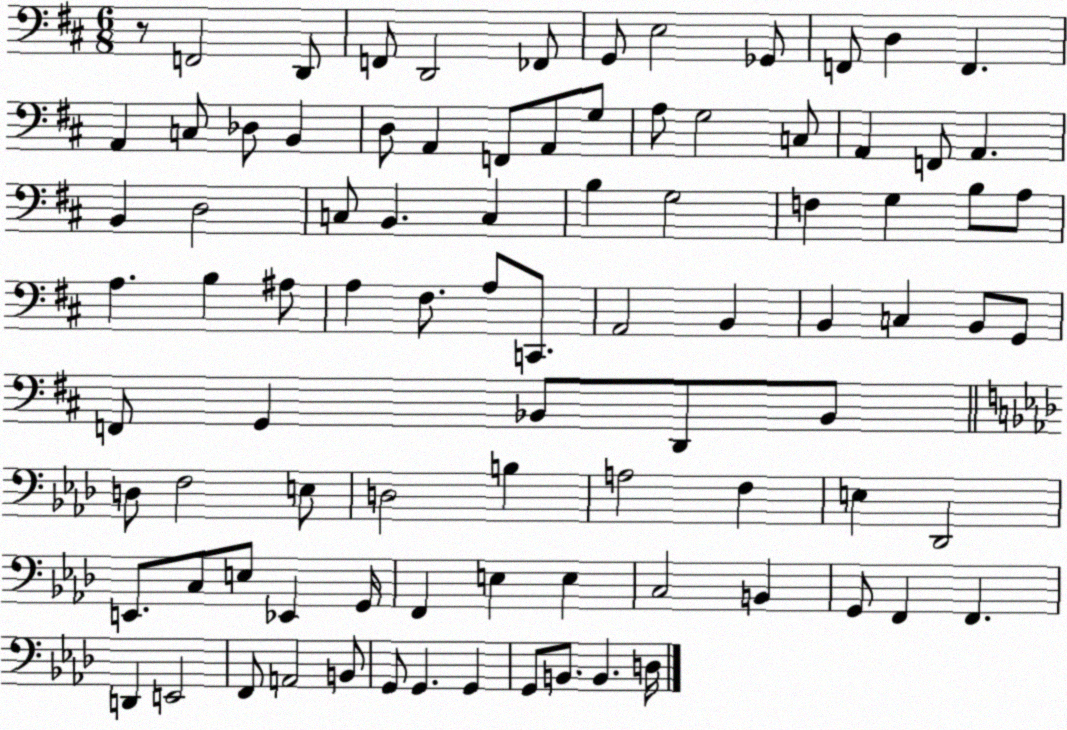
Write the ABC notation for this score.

X:1
T:
M:6/8
L:1/8
K:D clef=bass
z =F,,4 D,, | =F,, D,,4 _F,, | G,, E,4 _G,, | =F,, D,2 =F,,3 |
A,,2 =C, _D, B,,2 | D, A,,2 =F,, A,, G, | A, G,4 =C, | A,,2 =F,, A,,3 |
B,,2 D,4 | =C, B,,3 =C,2 | B,2 G,4 | =F,2 G,2 B, A, |
A,3 B,2 ^A, | A,2 F,3/2 A, =C,,3/2 | A,,4 B,,2 | B,,2 =C,2 B,, G,, |
=F,, G,,2 _B,, D,, _B,, ||
K:Fm clef=bass
=D, F,4 =E, | =D,4 =B,2 | =A,4 F,2 | =E,2 D,,4 |
=E,,3/2 C, =E, _E,,2 G,,/2 | F,,2 =E,2 =E,2 | C,4 =B,,2 | G,, F,,2 F,,3 |
=D,,2 =E,,4 | F,, =A,,4 =B,, | G,, G,,3 G,,2 | G,, =B,,3/2 =B,,3 =D,/2 |]